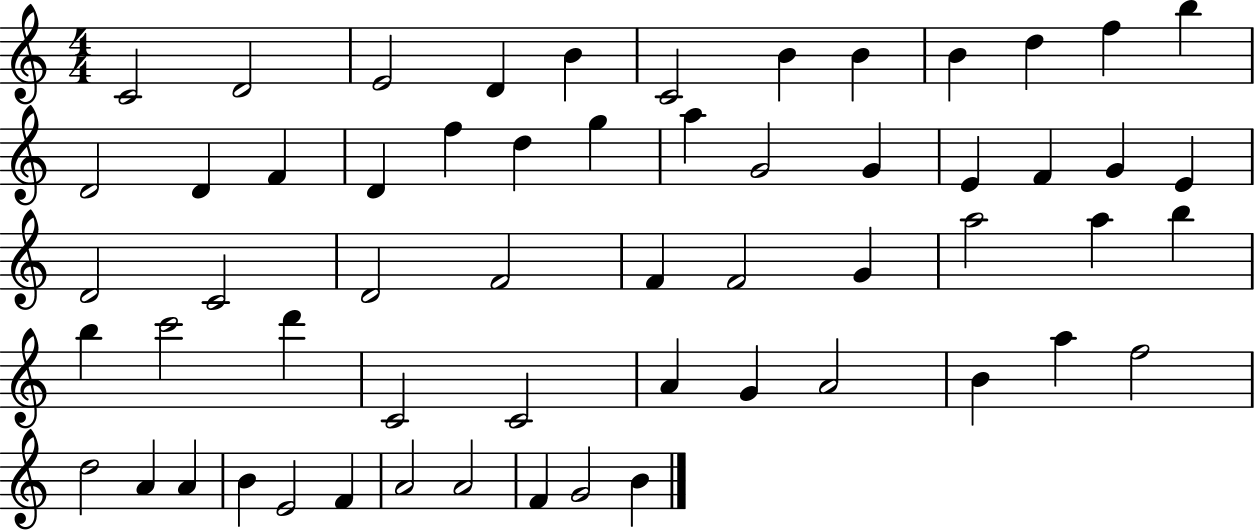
X:1
T:
M:4/4
L:1/8
K:C
C4 D4 | E4 D2 B2 | C4 B2 B2 | B2 d2 f2 b2 |
D4 D2 F2 | D2 f2 d2 g2 | a2 G4 G2 | E2 F2 G2 E2 |
D4 C4 | D4 F4 | F2 F4 G2 | a4 a2 b2 |
b2 c'4 d'2 | C4 C4 | A2 G2 A4 | B2 a2 f4 |
d4 A2 A2 | B2 E4 F2 | A4 A4 | F2 G4 B2 |]